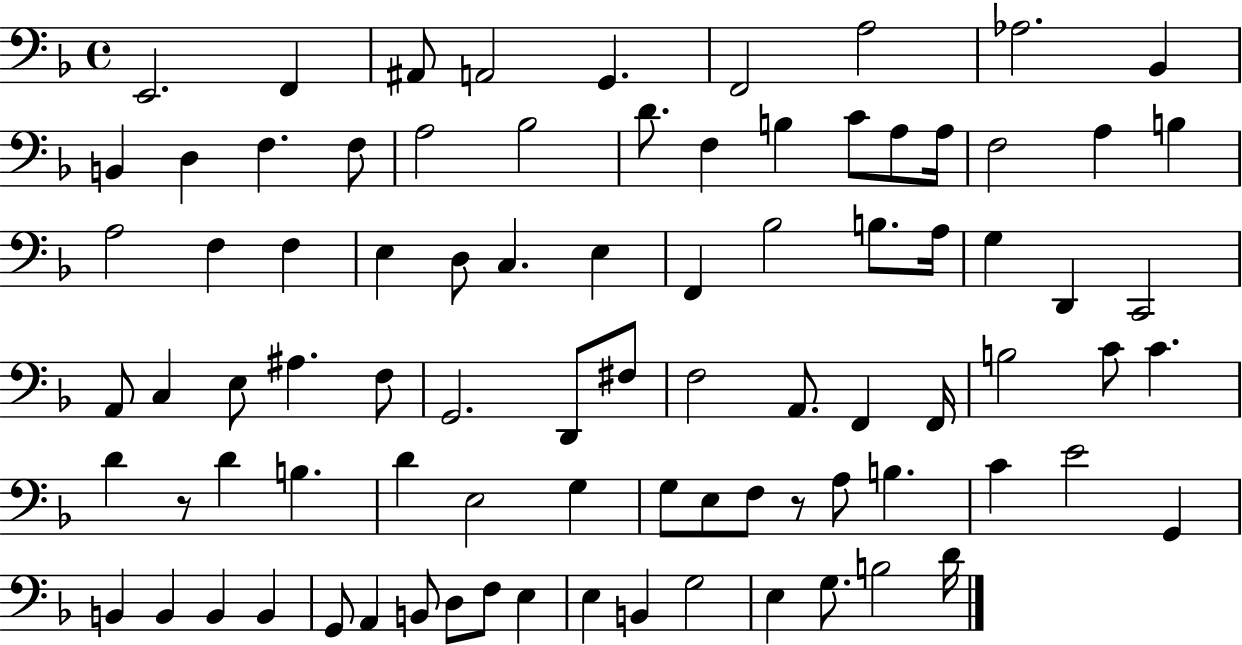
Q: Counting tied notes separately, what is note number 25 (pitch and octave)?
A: A3